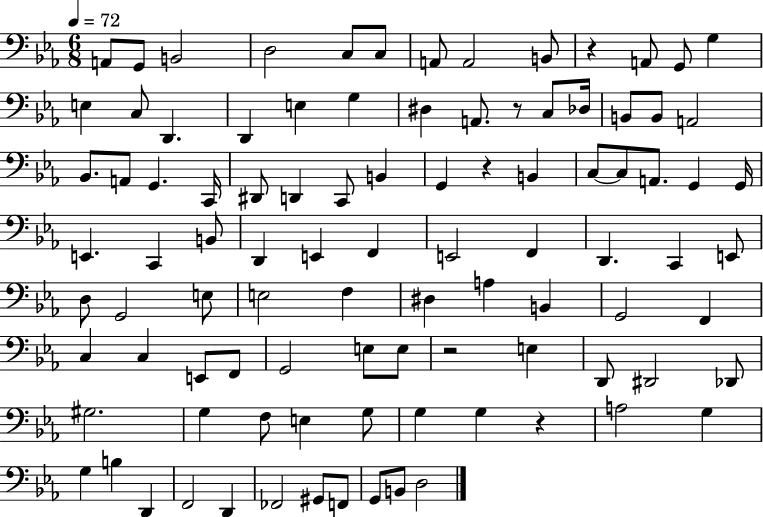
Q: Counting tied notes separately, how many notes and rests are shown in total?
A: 97